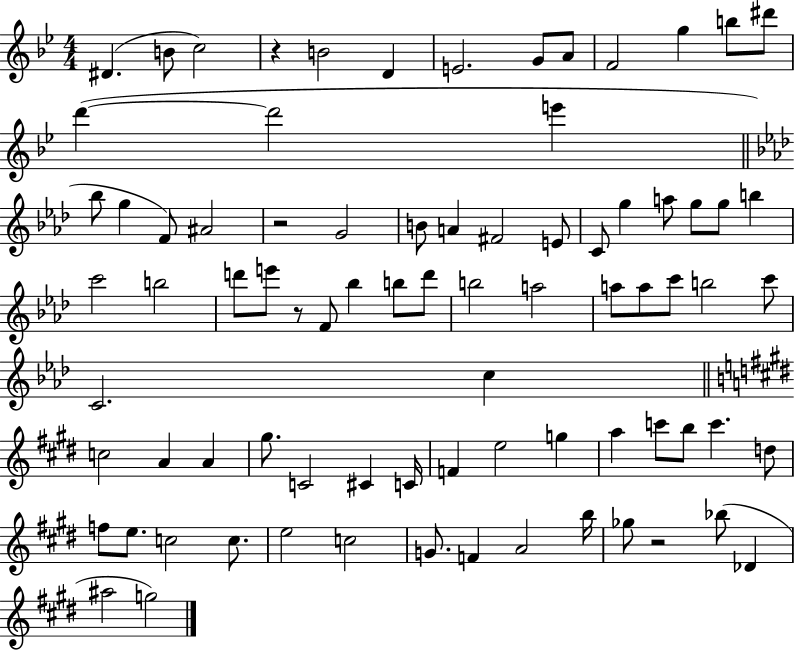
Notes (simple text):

D#4/q. B4/e C5/h R/q B4/h D4/q E4/h. G4/e A4/e F4/h G5/q B5/e D#6/e D6/q D6/h E6/q Bb5/e G5/q F4/e A#4/h R/h G4/h B4/e A4/q F#4/h E4/e C4/e G5/q A5/e G5/e G5/e B5/q C6/h B5/h D6/e E6/e R/e F4/e Bb5/q B5/e D6/e B5/h A5/h A5/e A5/e C6/e B5/h C6/e C4/h. C5/q C5/h A4/q A4/q G#5/e. C4/h C#4/q C4/s F4/q E5/h G5/q A5/q C6/e B5/e C6/q. D5/e F5/e E5/e. C5/h C5/e. E5/h C5/h G4/e. F4/q A4/h B5/s Gb5/e R/h Bb5/e Db4/q A#5/h G5/h